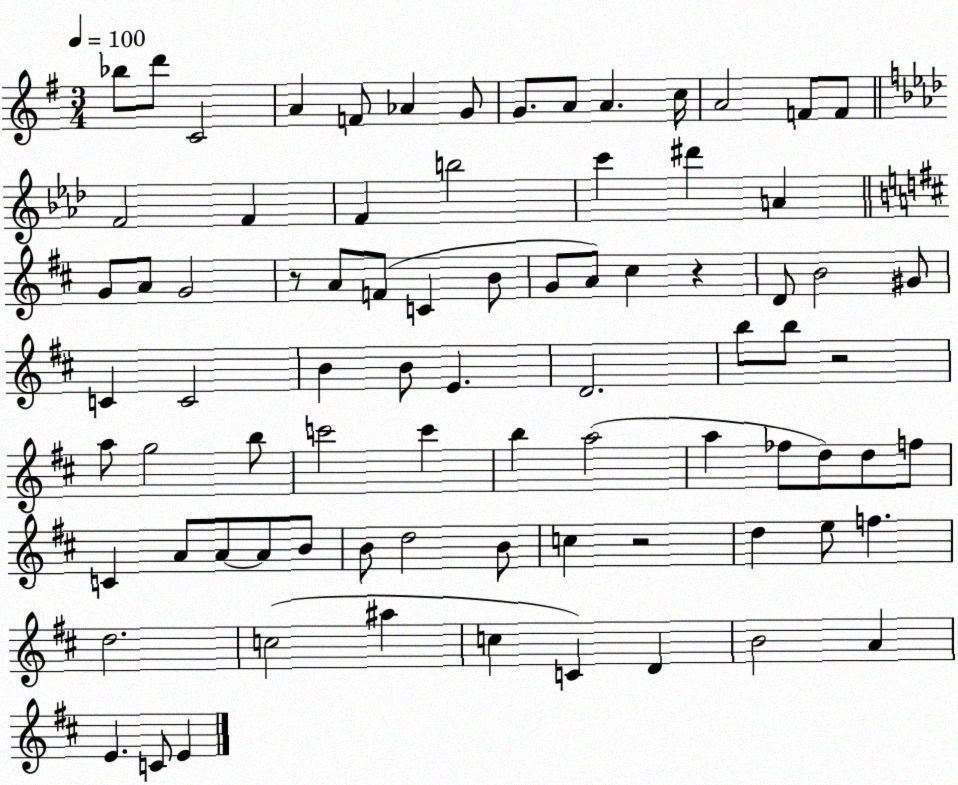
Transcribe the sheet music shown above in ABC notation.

X:1
T:
M:3/4
L:1/8
Q:1/4=100
K:G
_b d' C4 | A2 =F _A2 G | G3/2 A A3 c/2 | A4 =F =F ||
K:Fm
F4 F2 | F2 =b4 | c'2 ^d'2 =A2 ||
K:Bm
G A G4 | z A (=F =C2 B | G A) c2 z2 | D B4 ^G |
=C2 =C4 | B2 B E3 | D6 | b b z4 |
a g4 b | =c'4 =c'2 | b2 (a4 | a2 _f d) d =f |
=C2 A A- A B | B d4 B | =c2 z4 | d2 e =f3 |
d6 | (=c4 ^a2 | =c2 =C2) D2 | B4 A2 |
E3 =C E2 |]